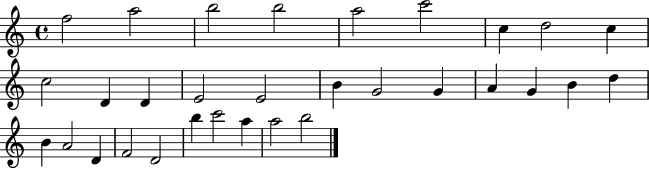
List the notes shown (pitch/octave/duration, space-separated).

F5/h A5/h B5/h B5/h A5/h C6/h C5/q D5/h C5/q C5/h D4/q D4/q E4/h E4/h B4/q G4/h G4/q A4/q G4/q B4/q D5/q B4/q A4/h D4/q F4/h D4/h B5/q C6/h A5/q A5/h B5/h